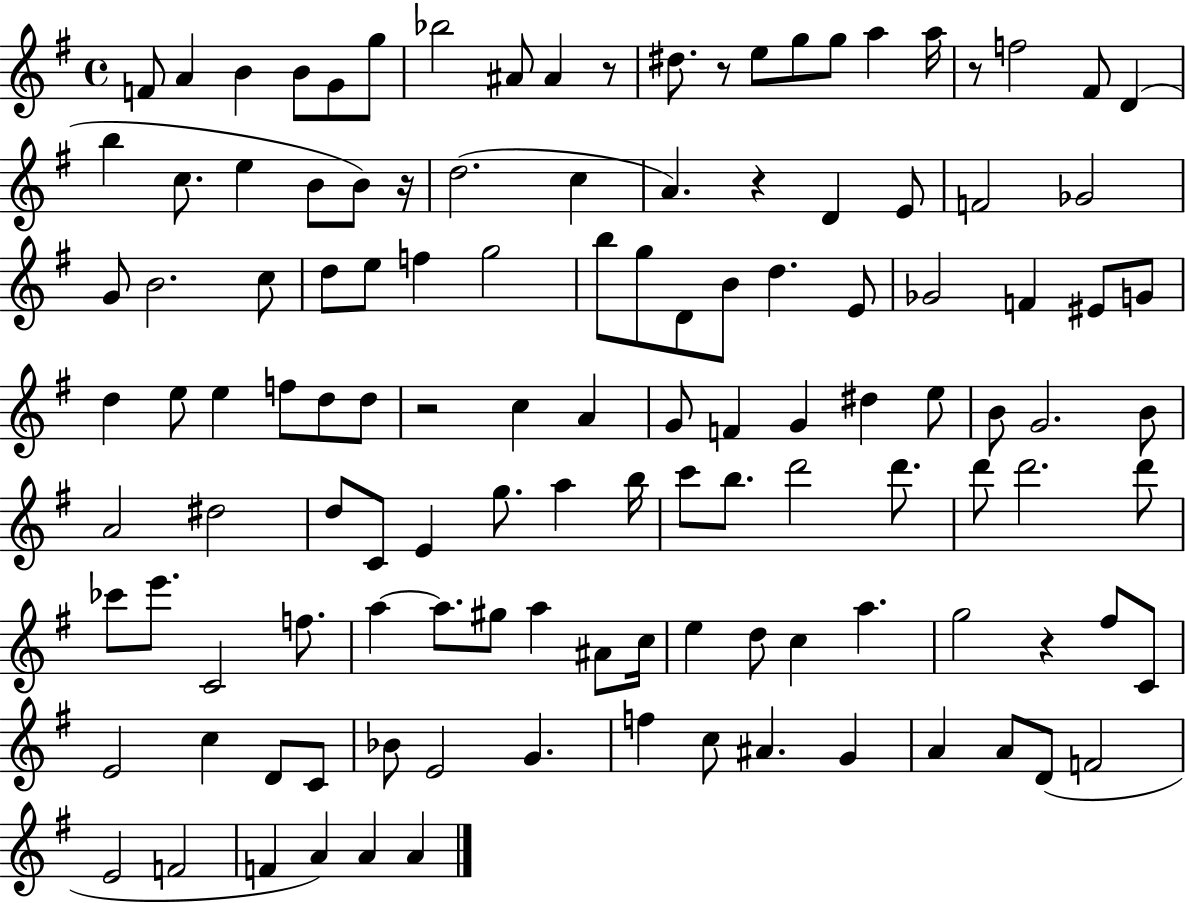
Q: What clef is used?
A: treble